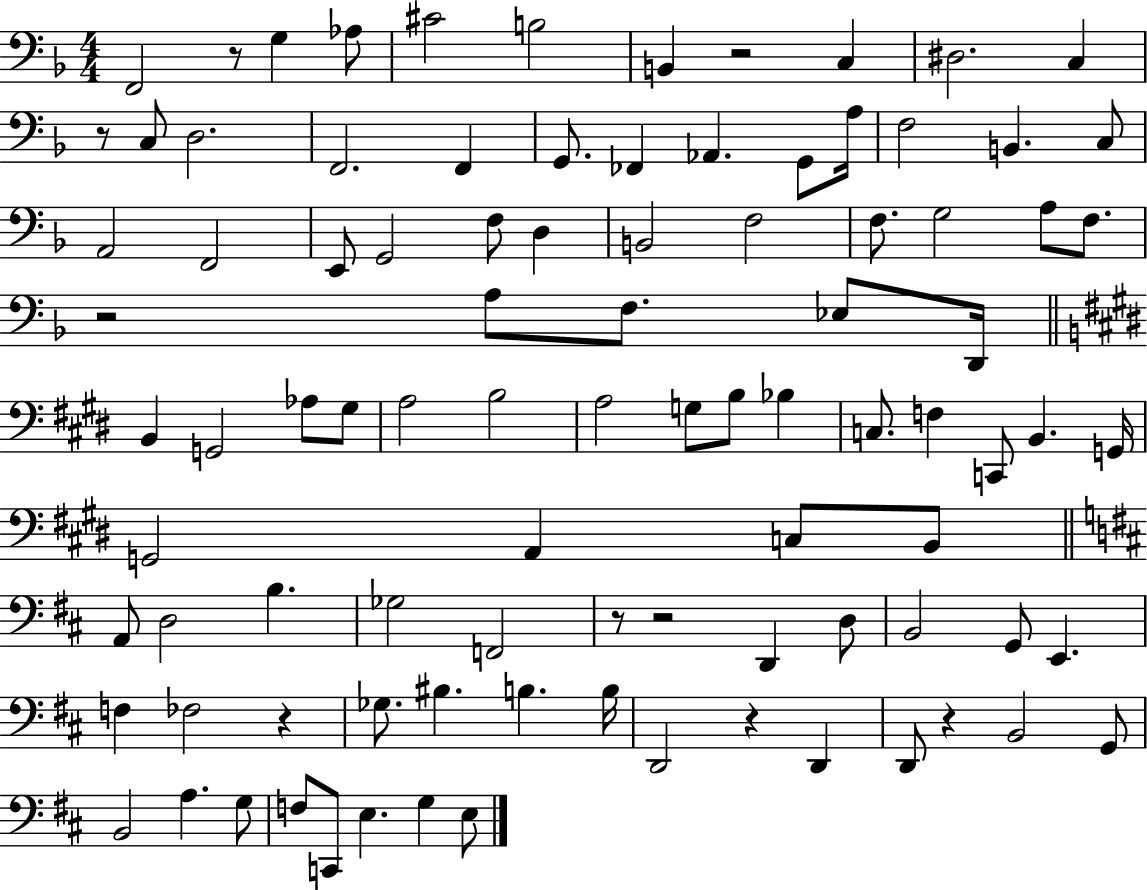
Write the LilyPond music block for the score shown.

{
  \clef bass
  \numericTimeSignature
  \time 4/4
  \key f \major
  f,2 r8 g4 aes8 | cis'2 b2 | b,4 r2 c4 | dis2. c4 | \break r8 c8 d2. | f,2. f,4 | g,8. fes,4 aes,4. g,8 a16 | f2 b,4. c8 | \break a,2 f,2 | e,8 g,2 f8 d4 | b,2 f2 | f8. g2 a8 f8. | \break r2 a8 f8. ees8 d,16 | \bar "||" \break \key e \major b,4 g,2 aes8 gis8 | a2 b2 | a2 g8 b8 bes4 | c8. f4 c,8 b,4. g,16 | \break g,2 a,4 c8 b,8 | \bar "||" \break \key d \major a,8 d2 b4. | ges2 f,2 | r8 r2 d,4 d8 | b,2 g,8 e,4. | \break f4 fes2 r4 | ges8. bis4. b4. b16 | d,2 r4 d,4 | d,8 r4 b,2 g,8 | \break b,2 a4. g8 | f8 c,8 e4. g4 e8 | \bar "|."
}